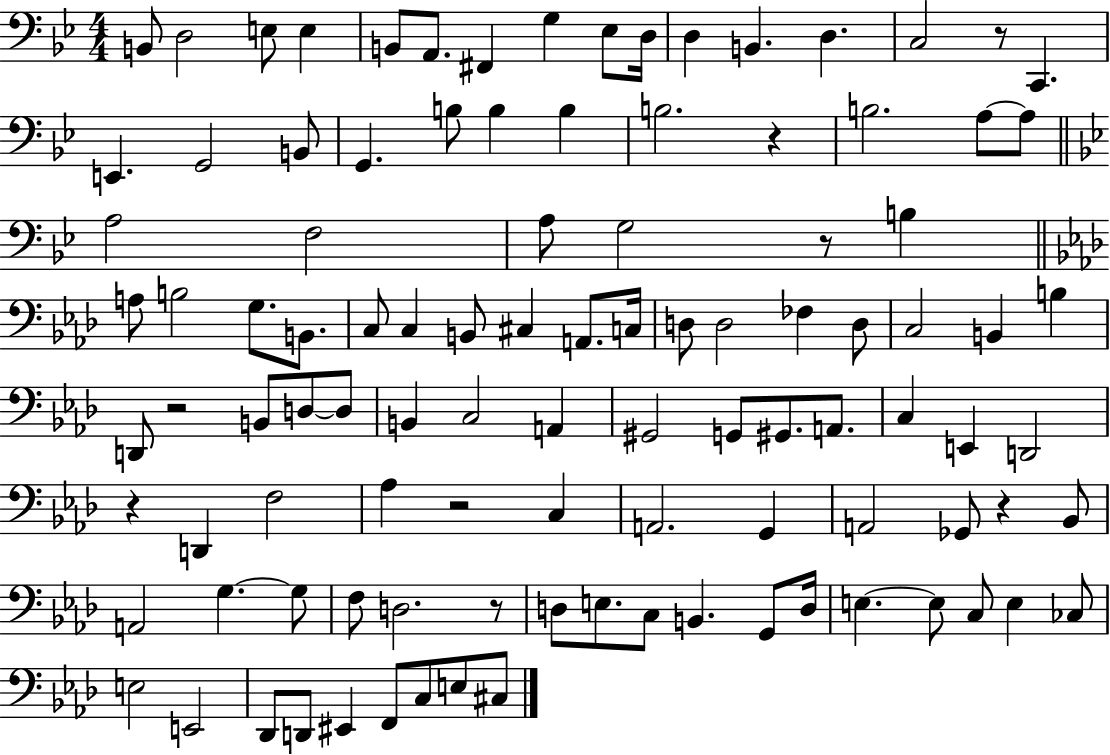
X:1
T:
M:4/4
L:1/8
K:Bb clef=bass
=B,, D,4 =E, =E,2 | =B,, A,,3/2 ^F,,2 G,2 E, D,/2 | D,2 =B,,3 D,3 | C,4 z C,,3 |
=E,,3 G,,4 =B,, | G,,3 =B, =B,2 =B,2 | =B,6 z2 | =B,6 A,- A, ||
K:Gm clef=bass
A,4 F,4 | A, G,4 z =B,2 ||
K:Ab clef=bass
=A, =B,4 G,3/2 =B,,3/2 | C, C,2 =B,, ^C,2 =A,,3/2 =C,/2 | =D, =D,4 _F,2 =D, | C,4 =B,,2 =B,2 |
=D,, z4 =B,, =D,- =D, | =B,,2 C,4 =A,,2 | ^G,,4 =G,, ^G,,3/2 =A,,3/2 | C,2 =E,,2 =D,,4 |
z2 =D,,2 F,4 | A,2 z4 C,2 | =A,,6 G,,2 | =A,,4 _G,, z2 B,, |
=A,,4 G,3- G, | F, =D,6 z | =D, =E,3/2 C, =B,,3 G,, =D,/2 | =E,3- =E, C, =E,2 _C, |
=E,4 =E,,4 | D,, =D,, ^E,,2 F,, C, =E, ^C, |]